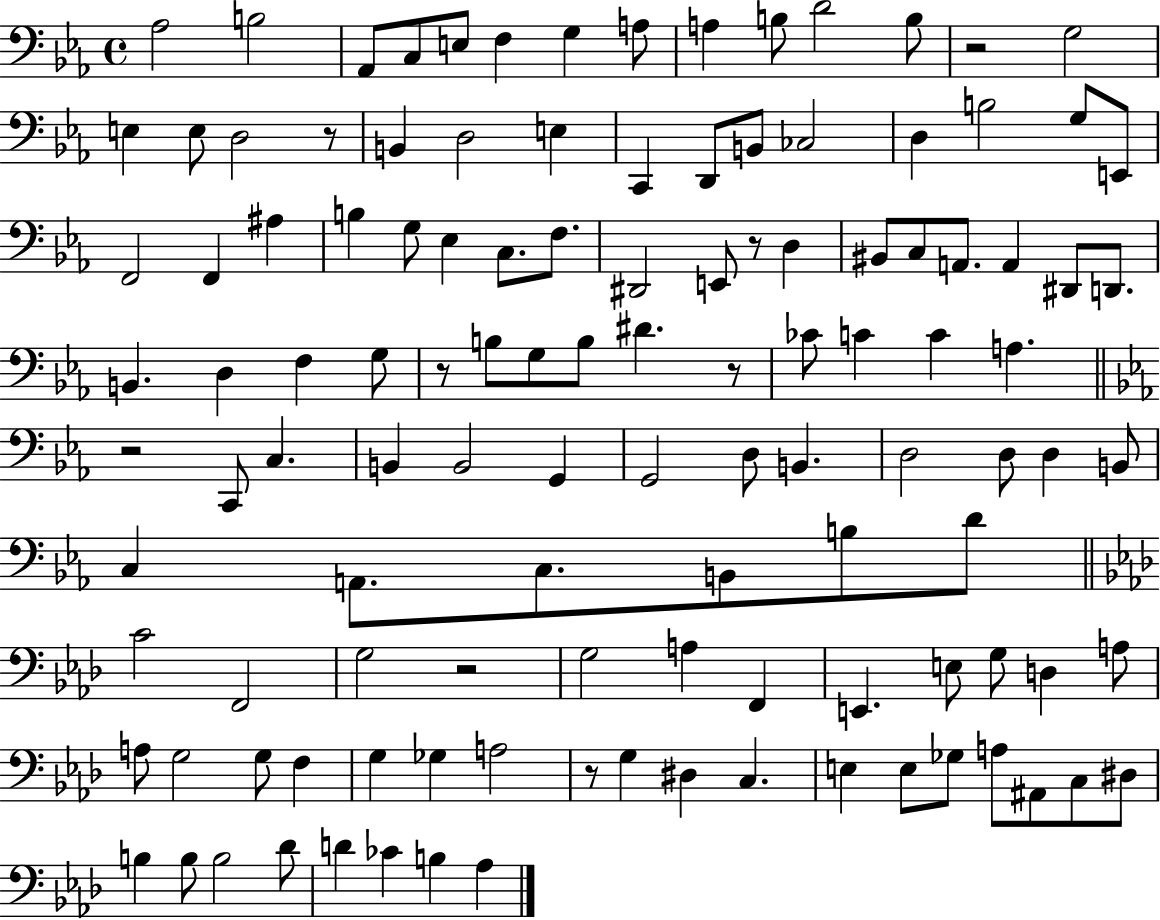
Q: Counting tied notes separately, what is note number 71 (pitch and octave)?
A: C3